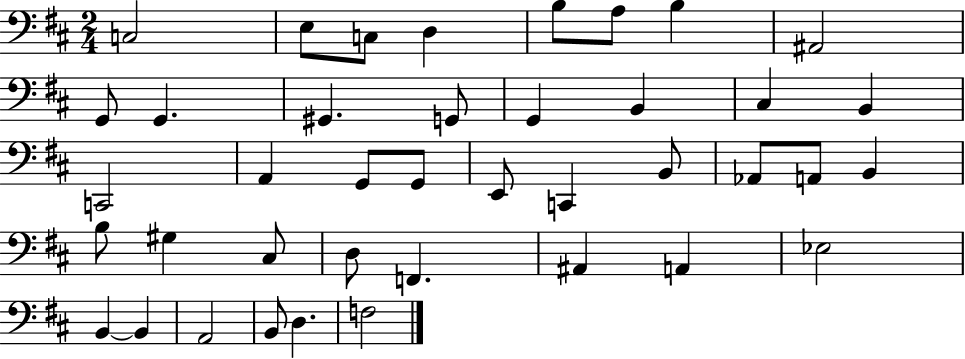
{
  \clef bass
  \numericTimeSignature
  \time 2/4
  \key d \major
  c2 | e8 c8 d4 | b8 a8 b4 | ais,2 | \break g,8 g,4. | gis,4. g,8 | g,4 b,4 | cis4 b,4 | \break c,2 | a,4 g,8 g,8 | e,8 c,4 b,8 | aes,8 a,8 b,4 | \break b8 gis4 cis8 | d8 f,4. | ais,4 a,4 | ees2 | \break b,4~ b,4 | a,2 | b,8 d4. | f2 | \break \bar "|."
}